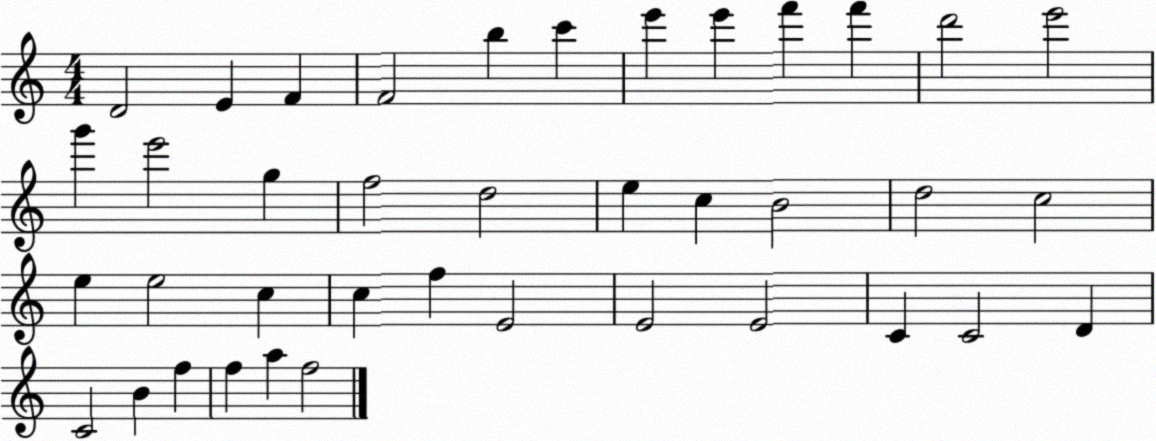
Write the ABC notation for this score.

X:1
T:
M:4/4
L:1/8
K:C
D4 E2 F2 | F4 b2 c'2 | e'2 e'2 f'2 f'2 | d'4 e'4 |
g'2 e'4 g2 | f4 d4 | e2 c2 B4 | d4 c4 |
e2 e4 c2 | c2 f2 E4 | E4 E4 | C2 C4 D2 |
C4 B2 f2 | f2 a2 f4 |]